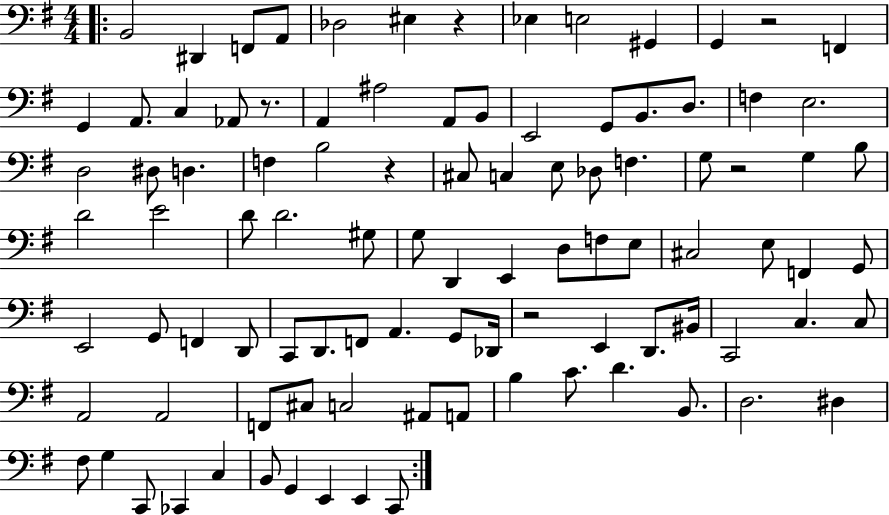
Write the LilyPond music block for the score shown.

{
  \clef bass
  \numericTimeSignature
  \time 4/4
  \key g \major
  \repeat volta 2 { \bar ".|:" b,2 dis,4 f,8 a,8 | des2 eis4 r4 | ees4 e2 gis,4 | g,4 r2 f,4 | \break g,4 a,8. c4 aes,8 r8. | a,4 ais2 a,8 b,8 | e,2 g,8 b,8. d8. | f4 e2. | \break d2 dis8 d4. | f4 b2 r4 | cis8 c4 e8 des8 f4. | g8 r2 g4 b8 | \break d'2 e'2 | d'8 d'2. gis8 | g8 d,4 e,4 d8 f8 e8 | cis2 e8 f,4 g,8 | \break e,2 g,8 f,4 d,8 | c,8 d,8. f,8 a,4. g,8 des,16 | r2 e,4 d,8. bis,16 | c,2 c4. c8 | \break a,2 a,2 | f,8 cis8 c2 ais,8 a,8 | b4 c'8. d'4. b,8. | d2. dis4 | \break fis8 g4 c,8 ces,4 c4 | b,8 g,4 e,4 e,4 c,8 | }
}